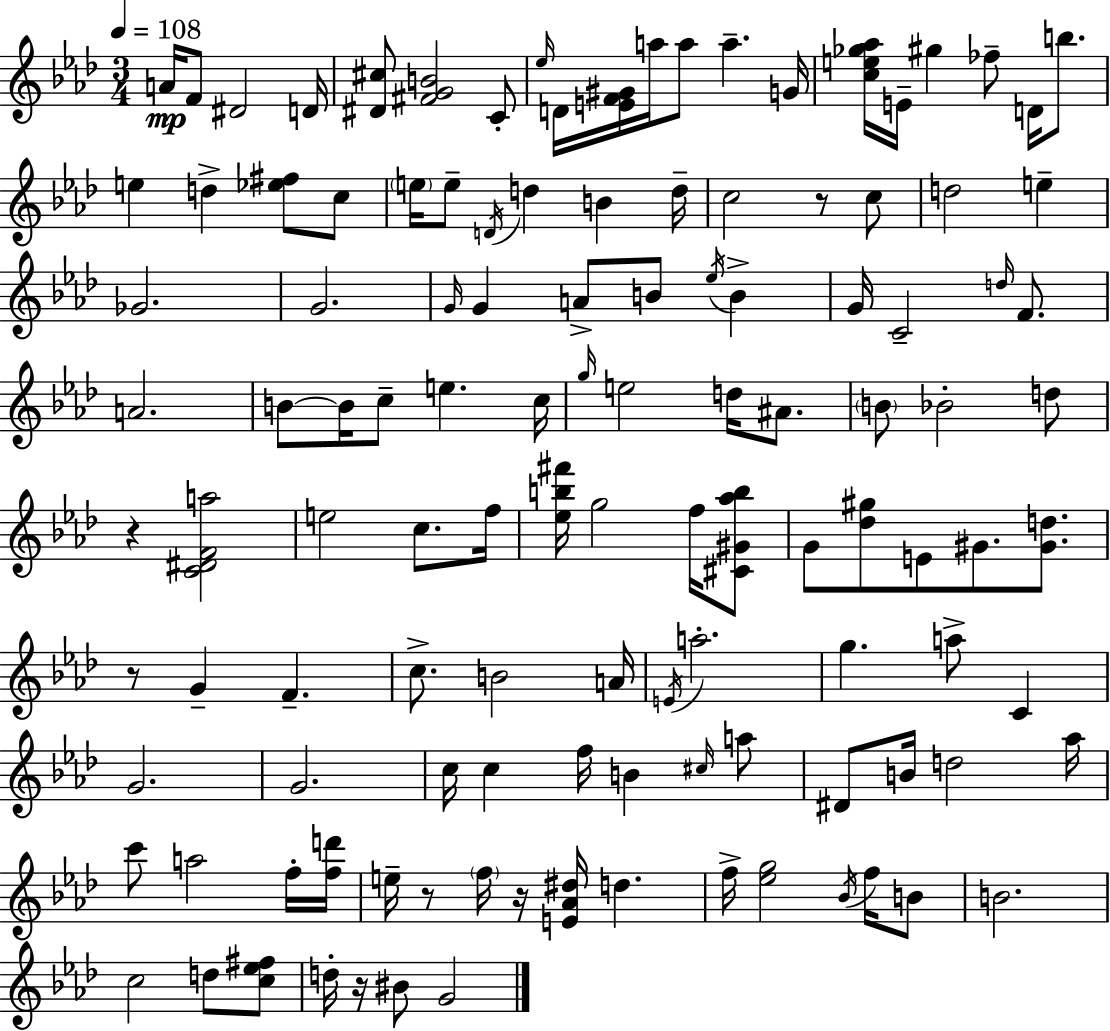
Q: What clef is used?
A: treble